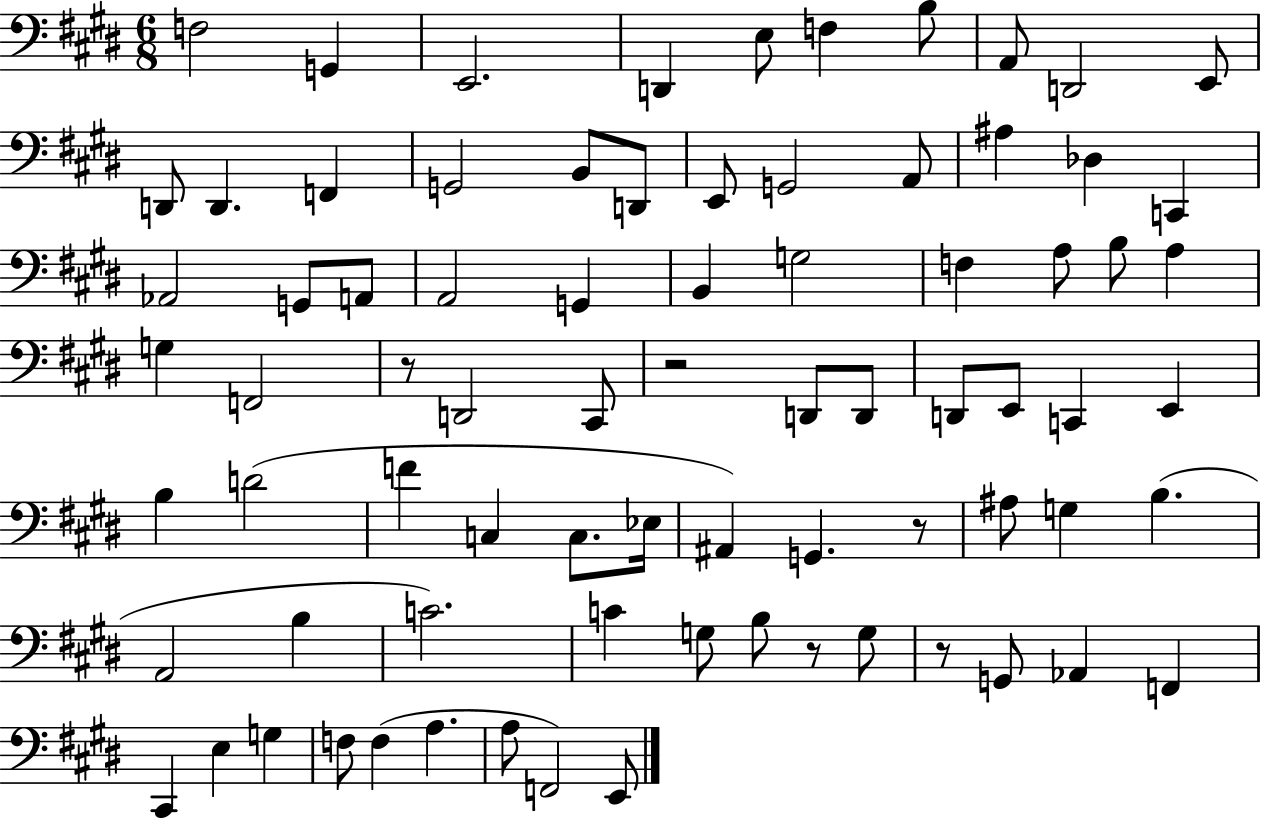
X:1
T:
M:6/8
L:1/8
K:E clef=bass
=F,4 =G,,2 | E,,6 | =D,,2 E, =F,2 B, | A,, =D,,4 E,, |
=D,, =D,,3 =F,,2 | =G,,4 B,, =D,, | E,, =G,,4 A,, | ^A,2 _D,2 =C,,2 |
_A,,4 =G,, =A,, | A,,4 =G,,2 | B,,2 =G,4 | =F,2 A, B, A,2 |
=G,2 =F,,4 | z =D,,4 C,, | z4 =D,, =D,, | =D,, E,, =C,,2 E,,2 |
B,2 (=D4 | =F2 =C,2 =C,3/2 _E,/2 | ^A,,2) =G,,3 z | ^A, =G,2 (B,3 |
A,,4 B,2 | =C6) | =C2 =G, B, z =G, | z =G,, _A,,2 =F,,2 |
C,,2 E,2 =G,2 | =F, (=F,2 A,3 | A, =F,,4) E,, |]